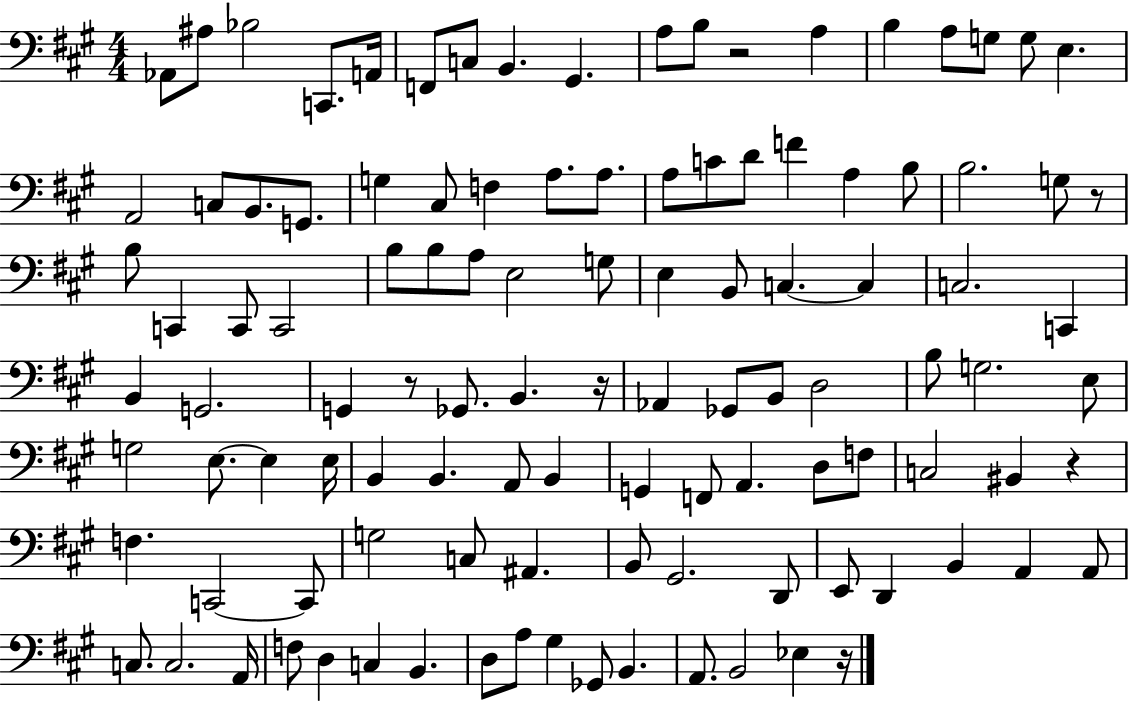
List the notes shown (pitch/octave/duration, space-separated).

Ab2/e A#3/e Bb3/h C2/e. A2/s F2/e C3/e B2/q. G#2/q. A3/e B3/e R/h A3/q B3/q A3/e G3/e G3/e E3/q. A2/h C3/e B2/e. G2/e. G3/q C#3/e F3/q A3/e. A3/e. A3/e C4/e D4/e F4/q A3/q B3/e B3/h. G3/e R/e B3/e C2/q C2/e C2/h B3/e B3/e A3/e E3/h G3/e E3/q B2/e C3/q. C3/q C3/h. C2/q B2/q G2/h. G2/q R/e Gb2/e. B2/q. R/s Ab2/q Gb2/e B2/e D3/h B3/e G3/h. E3/e G3/h E3/e. E3/q E3/s B2/q B2/q. A2/e B2/q G2/q F2/e A2/q. D3/e F3/e C3/h B#2/q R/q F3/q. C2/h C2/e G3/h C3/e A#2/q. B2/e G#2/h. D2/e E2/e D2/q B2/q A2/q A2/e C3/e. C3/h. A2/s F3/e D3/q C3/q B2/q. D3/e A3/e G#3/q Gb2/e B2/q. A2/e. B2/h Eb3/q R/s